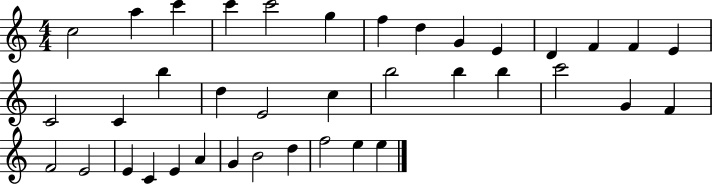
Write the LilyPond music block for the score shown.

{
  \clef treble
  \numericTimeSignature
  \time 4/4
  \key c \major
  c''2 a''4 c'''4 | c'''4 c'''2 g''4 | f''4 d''4 g'4 e'4 | d'4 f'4 f'4 e'4 | \break c'2 c'4 b''4 | d''4 e'2 c''4 | b''2 b''4 b''4 | c'''2 g'4 f'4 | \break f'2 e'2 | e'4 c'4 e'4 a'4 | g'4 b'2 d''4 | f''2 e''4 e''4 | \break \bar "|."
}